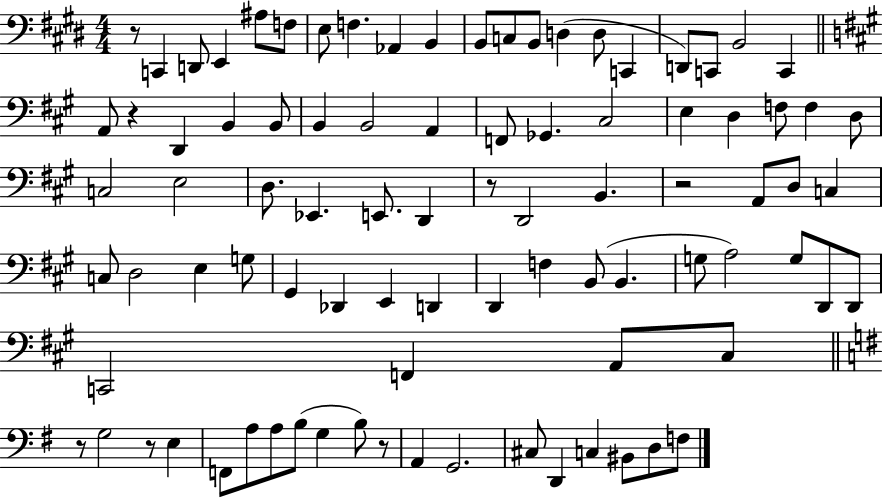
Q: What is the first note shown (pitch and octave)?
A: C2